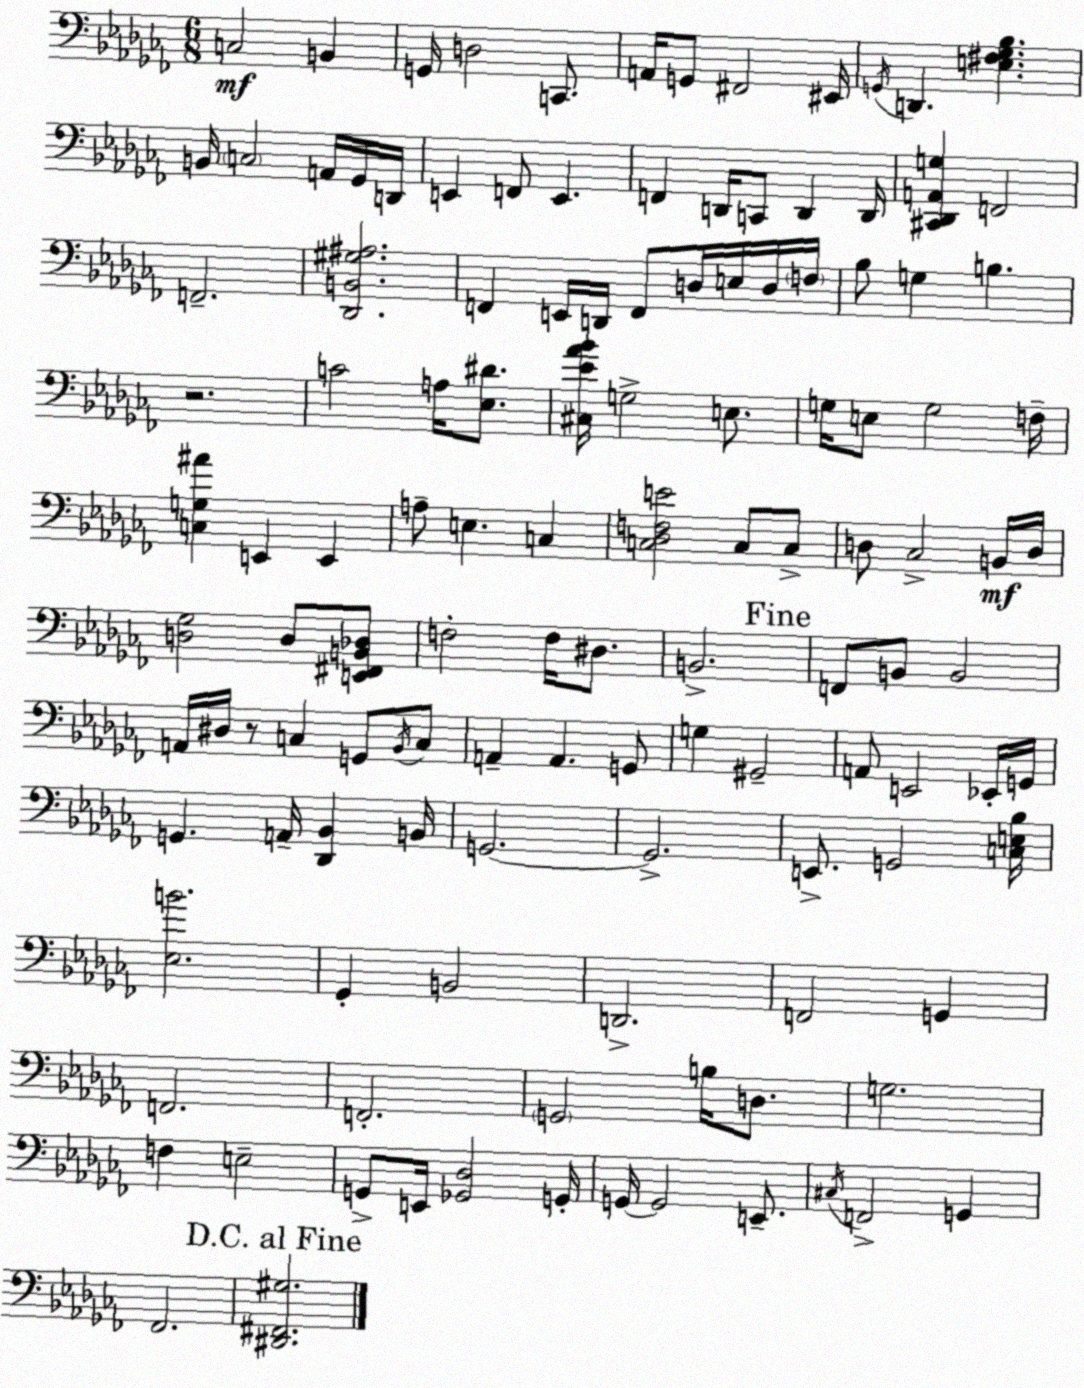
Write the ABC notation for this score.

X:1
T:
M:6/8
L:1/8
K:Abm clef=bass
!mf!=C,4 =B,,2 | =G,,/2 =D,4 =C,,3/2 | =A,,/2 =G,, ^F,,4 ^E,,/2 | {/=G,,/2} =D,,3 [=E,^F,_G,B,]3 |
=B,,/2 =C,4 =A,,/2 G,,/2 =D,,/2 | =E,,2 =F,, =E,,3 | =F,,2 =D,,/2 =C,, =D,,2 =D,,/2 | [^C,,D,,=A,,=G,]2 =F,,4 |
!tenuto!=F,,6 | [D,,=B,,^G,^A,]6 | =F,,2 =E,,/2 =D,,/2 =F,, =D,/2 =E,/2 =D,/2 =F,/2 | B, =G,2 =B,3 |
z6 | =C4 =A,/2 [E,^D]3/2 | [^C,EAB]/2 !accent!=G,4 =E,3/2 | =G,/2 =E, =G,4 !tenuto!=F,/2 |
[=C,=G,^A]2 =E,,2 =E,,2 | !tenuto!=A, =E,3 =C,2 | [=C,D,=F,=E]4 =C, !accent!=C, | =D, !accent!C,4 !mf!=B,,/2 =D,/2 |
[=D,G,]4 =D, [=E,,^F,,=B,,_D,] | .=F,4 =F,/2 ^D,3/2 | !accent!=B,,6 "^Fine"| =F,, =B,, =B,,4 |
=A,,/2 ^D,/2 z =C,2 =G,, {/B,,/2} =C, | !tenuto!=A,,2 =A,,3 =G,, | =G,2 !tenuto!^G,,4 | =A,, =E,,4 ._E,,/2 =G,,/2 |
=G,,3 !tenuto!=A,,/2 [D,,B,,]2 =B,,/2 | =G,,6- | !accent!=G,,6 | !accent!=E,,3/2 =G,,4 [=C,=E,B,]/2 |
[E,=B]6 | .G,,2 =B,,4 | !accent!=D,,6 | =F,,4 =G,,2 |
=F,,6 | .=F,,6 | =G,,4 =B,/2 =D,3/2 | =G,6 |
=F,2 !tenuto!=E,4 | !accent!=G,, =E,,/2 [_G,,D,]4 .=G,,/2 | =G,,/2- =G,,4 !tenuto!=E,,3/2 | {/^C,/2} !accent!=F,,4 =G,,2 |
F,,6 | [^D,,^F,,^G,]6 "^D.C. al Fine"|]